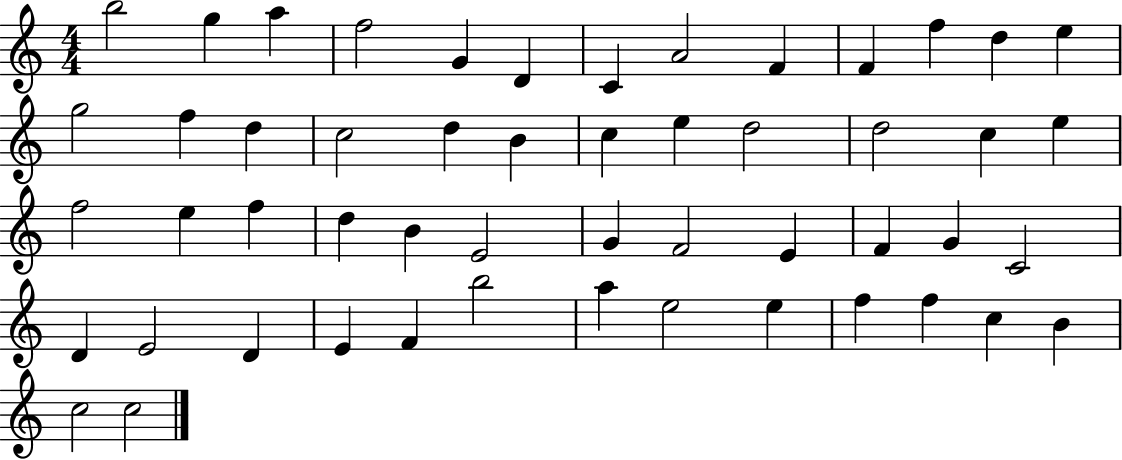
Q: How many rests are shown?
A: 0